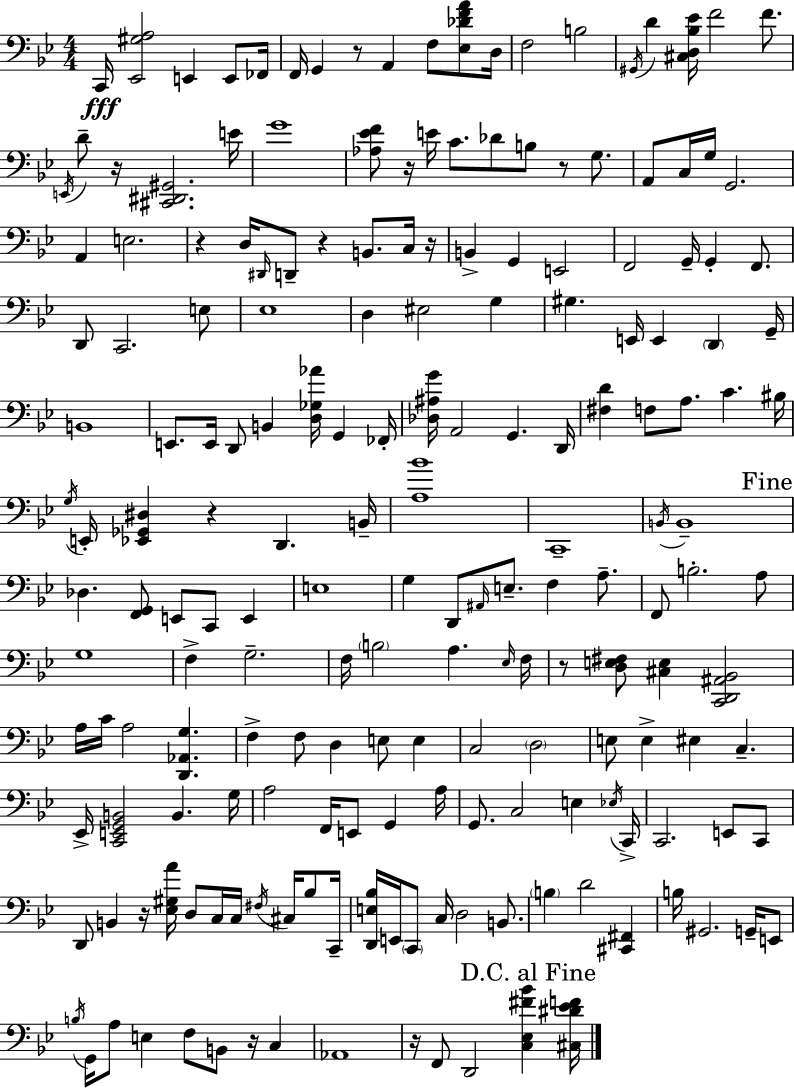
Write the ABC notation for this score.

X:1
T:
M:4/4
L:1/8
K:Gm clef=bass
!fff!C,,/2 [E,,^G,A,]4 =E,,2 =E,, _F,,/2 | F,,/2 G,,2 z A,,2 F, [E,_DFA] =D,/2 | F,4 =B,4 | {/^G,,/2} D2 [^C,D,B,E]/2 F4 F3/2 |
{/=E,,/2} !tenuto!D z/2 [^C,,^D,,^G,,]6 =E/2 | G8 | [_A,EF] z/2 =E/2 C3/2 _D =B, z G,3/2 | A,, C,/2 G,/2 G,,6 |
A,,2 =E,6 | z2 D,/2 {^D,,/2} !tenuto!=D,, z2 =B,,3/2 C,/2 z/2 | !accent!=B,,2 G,,2 =E,,4 | F,,4 !tenuto!G,,/2 .G,,2 F,,3/2 |
D,, C,,6 =E, | E,8 | D,2 ^E,4 G,2 | ^G,3 =E,,/2 =E,,2 D,,2 !tenuto!=G,,/2 |
=B,,8 | =E,,3/2 =E,,/2 D,, =B,,2 [D,_G,_A]/2 =G,,2 ._F,,/2 | [_D,^A,G]/2 =A,,4 G,,3 =D,,/2 | [^F,D]2 =F, A,3/2 C3 ^B,/2 |
{/G,/2} .=E,,/2 [_E,,_G,,^D,]2 z2 =D,,3 !tenuto!=B,,/2 | [A,B]8 | !tenuto!C,,8 | {/=B,,/2} !tenuto!=B,,8 "^Fine"|
_D,3 [F,,G,,] =E,, C,, =E,,2 | =E,8 | G,2 D,, {^A,,/2} !tenuto!=E,3/2 F,2 !tenuto!=A,3/2 | F,, .=B,6 A, |
G,8 | !accent!F,2 !tenuto!G,6 | F,/2 =B,4 A,3 {E,/2} F,/2 | z [D,=E,^F,] [^C,=E,]2 [=C,,D,,^A,,B,,]4 |
A,/2 C/2 A,4 [D,,_A,,G,]3 | !accent!F,2 F, D,2 =E, =E,2 | C,4 D,4 | =E, !accent!=E,2 ^E,2 !tenuto!C,3 |
!accent!E,,/2 [C,,=E,,G,,=B,,]4 =B,,3 G,/2 | A,4 F,,/2 =E,, G,,2 A,/2 | G,,3/2 C,4 =E,2 {/_E,/2} !accent!C,,/2 | C,,6 =E,, C,, |
D,, =B,,2 z/2 [E,^G,A]/2 D, C,/2 C,/2 {/^F,/2} ^C,/2 _B, !tenuto!=C,,/2 | [D,,=E,B,]/2 =E,,/2 C,, C,/2 D,4 =B,,3/2 | =B,2 D4 [^C,,^F,,]2 | =B,/2 ^G,,6 !tenuto!=G,,/2 =E,, |
{/=B,/2} G,,/2 A, =E,2 F, =B,, z/2 C,2 | _A,,8 | z/2 F,, D,,4 [C,E,^FB]2 [^C,^DE=F]/2 "^D.C. al Fine"|]